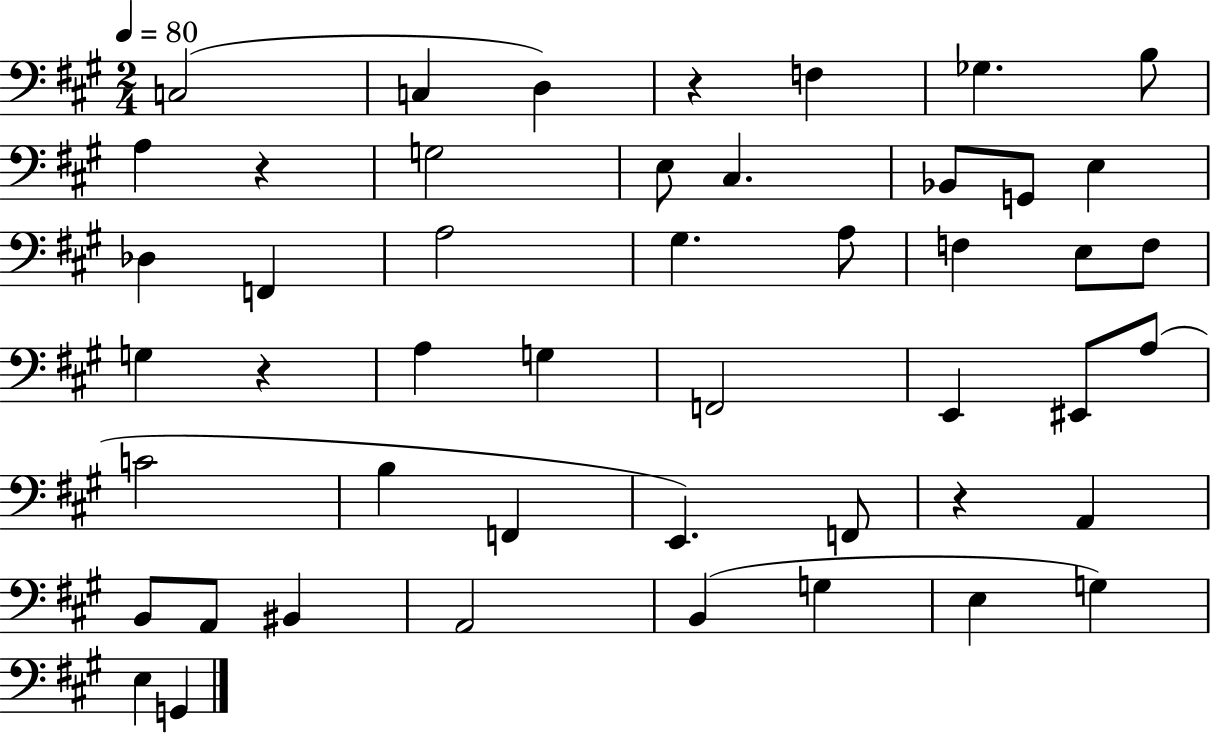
X:1
T:
M:2/4
L:1/8
Q:1/4=80
K:A clef=bass
(=C,4 | =C,2 D,2) | z2 =F,2 | _G,3 B, |
A,2 z2 | =G,4 | E, C,3 | _B,, =G,, E,2 |
_D,2 =F,,2 | A,4 | G,3 A, | =F,2 E, =F, |
=G,2 z2 | A,2 =G,2 | =F,,4 | E,,2 ^E,, (A, |
=C4 | B,2 =F,,2 | E,,3) =F,, | z2 A,,2 |
B,, A,, ^B,,2 | A,,4 | (B,,2 =G,2 | E,2 =G,2) |
E,2 =G,,2 |]